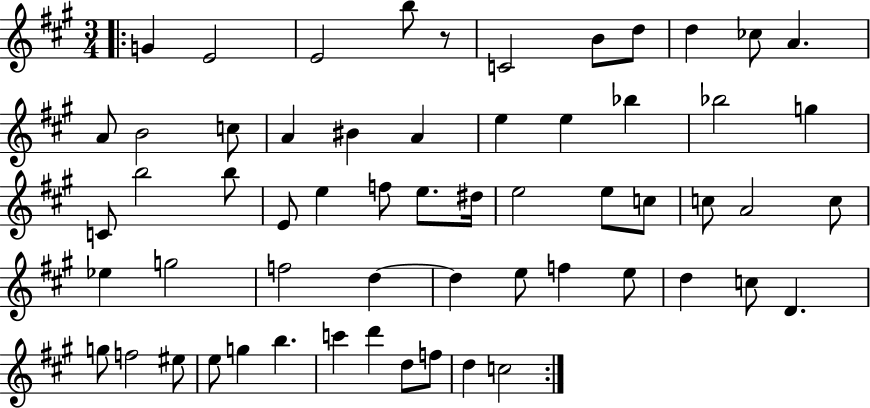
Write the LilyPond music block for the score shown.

{
  \clef treble
  \numericTimeSignature
  \time 3/4
  \key a \major
  \repeat volta 2 { \bar ".|:" g'4 e'2 | e'2 b''8 r8 | c'2 b'8 d''8 | d''4 ces''8 a'4. | \break a'8 b'2 c''8 | a'4 bis'4 a'4 | e''4 e''4 bes''4 | bes''2 g''4 | \break c'8 b''2 b''8 | e'8 e''4 f''8 e''8. dis''16 | e''2 e''8 c''8 | c''8 a'2 c''8 | \break ees''4 g''2 | f''2 d''4~ | d''4 e''8 f''4 e''8 | d''4 c''8 d'4. | \break g''8 f''2 eis''8 | e''8 g''4 b''4. | c'''4 d'''4 d''8 f''8 | d''4 c''2 | \break }
}